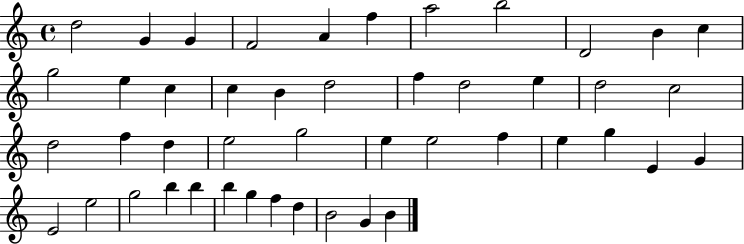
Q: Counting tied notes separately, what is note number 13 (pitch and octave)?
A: E5